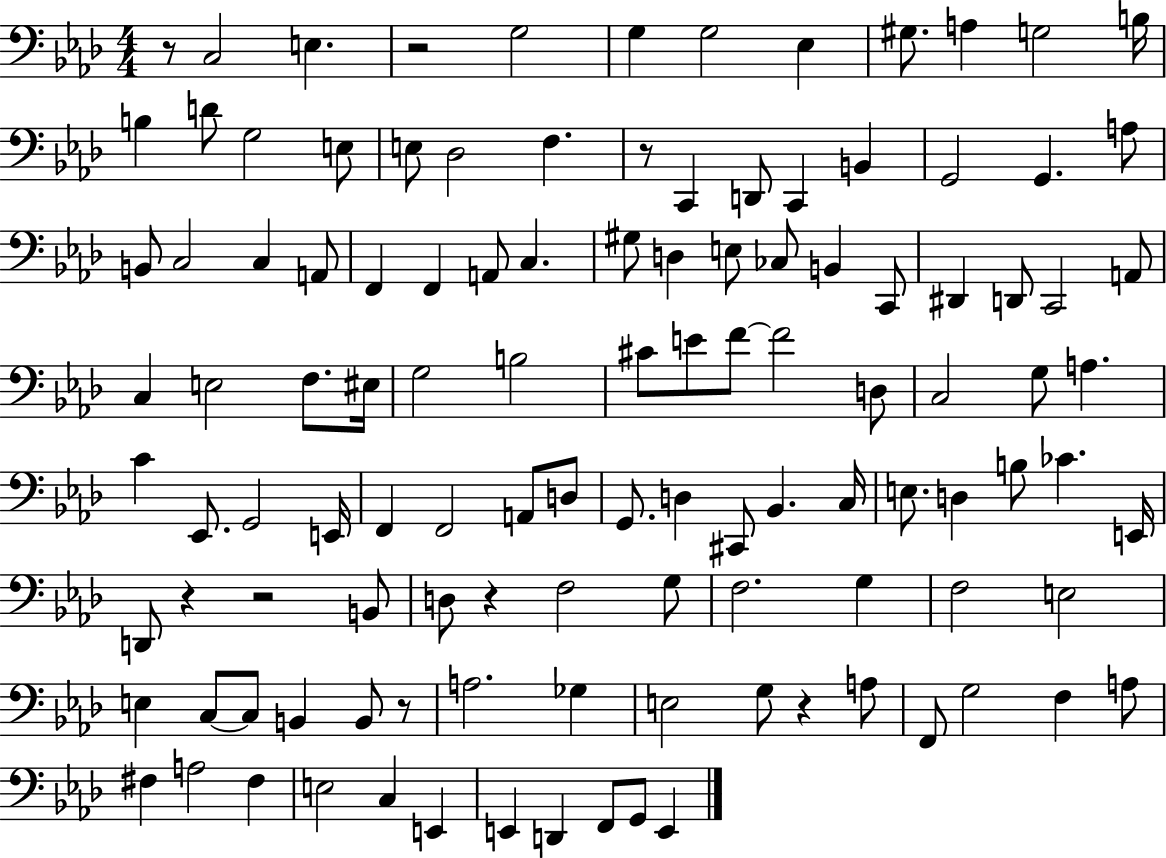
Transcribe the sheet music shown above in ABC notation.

X:1
T:
M:4/4
L:1/8
K:Ab clef=bass
z C,4 =E,3 | z4 G,4 | G,2 G,4 E,2 | ^G,3/2 =A,2 =G,4 =B,/2 |
=B,2 =D G,4 =E, | =E, D,4 F,3 | z C,,2 =D,, C,,2 =B,,2 | G,,4 G,,3 =A, |
=B,, C,4 C,2 =A,, | F,,2 F,,2 =A,, C,3 | ^G, =D,2 =E, _C, =B,,2 =C,, | ^D,,2 =D,, C,,4 =A,, |
C,2 =E,4 F,3/2 ^E,/2 | G,4 =B,4 | ^C =E F- F4 =D, | C,4 G, =A,3 |
C2 E,,3/2 G,,4 =E,,/2 | F,,2 F,,4 =A,, =D, | G,,3/2 =D,2 ^C,, B,,3 =C,/2 | =E,3/2 =D,2 =B, _C3 =E,,/2 |
=D,, z2 z4 =B,, | =D, z2 F,4 G, | F,6 G,2 | F,4 =E,4 |
=E,2 C,- C, =B,,2 =B,, z | =A,6 _G,2 | =E,4 G, z2 =A, | F,, G,4 F,2 =A, |
^F,2 =A,4 ^F,2 | =E,4 C,2 =E,,2 | =E,,2 =D,,2 F,, G,, =E,,2 |]